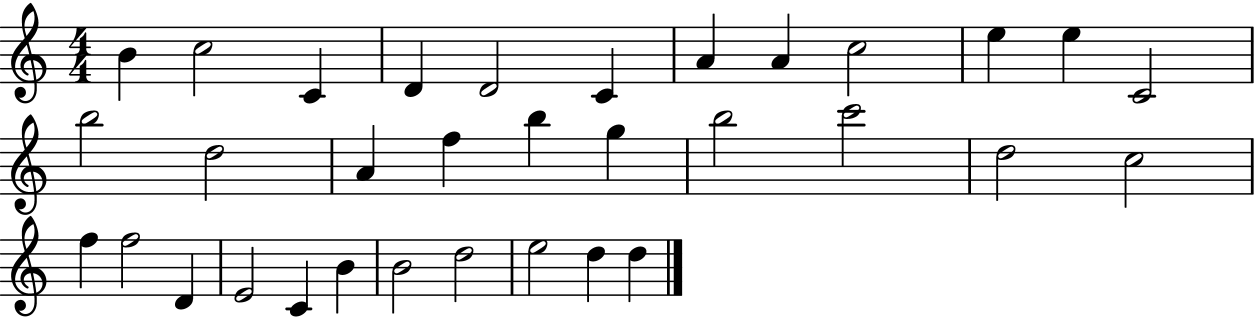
X:1
T:
M:4/4
L:1/8
K:C
B2 c4 C2 | D2 D4 C2 | A2 A2 c4 | e2 e2 C4 |
b4 d4 | A2 f2 b2 g2 | b4 c'4 | d4 c4 |
f2 f4 D2 | E4 C2 B2 | B4 d4 | e4 d2 d2 |]